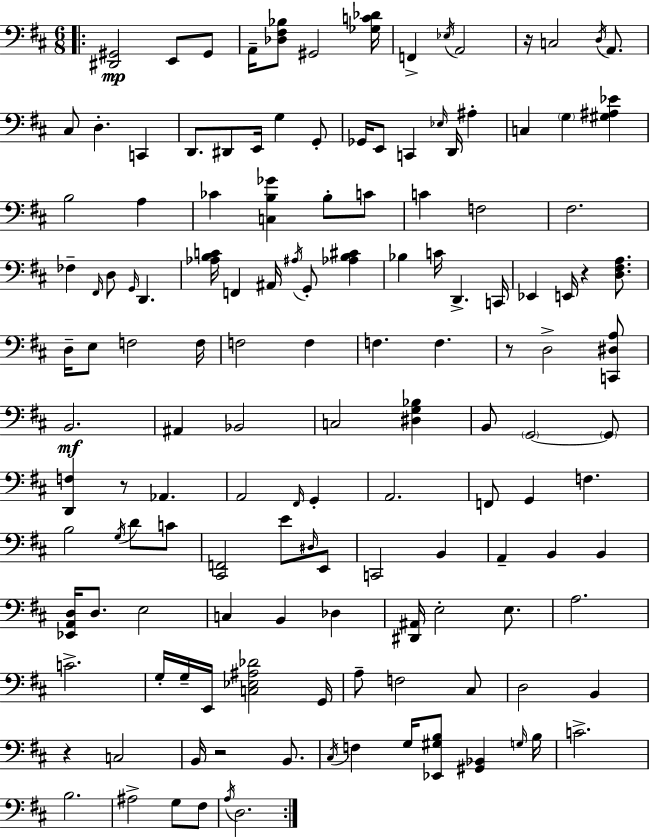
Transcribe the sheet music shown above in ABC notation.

X:1
T:
M:6/8
L:1/8
K:D clef=bass
|: !mp![^D,,^G,,]4 E,, ^G,, | !tenuto!A,,/2 [_D,F,_B,] ^G,,4 [_G,=C_D]/2 | !accent!=F,,2 {/_E,/2} A,,4 | z/2 =C,4 {/D,/2} A,,3/2 |
C, .D,3 =C,,2 | D,,3/2 ^D,, E,,/2 G,2 .G,, | _G,,/2 E,, =C,,2 {_E,/2} D,,/2 .^A,2 | =C,2 G,2 [^G,^A,_E]2 |
B,4 A,2 | _C2 [=C,B,_G]2 .B, =C | =C2 =F,4 | F,6 |
!tenuto!_F,2 {^F,,/2} D, {G,,/2} D,,3 | [_A,B,=C]/2 =F,,2 ^A,,/2 {/^A,/2} .G,, [_A,B,^C]2 | _B,2 =C/2 !accent!D,,3 =C,,/2 | _E,,2 =E,,/2 z2 [D,F,A,]3/2 |
!tenuto!D,/2 E, =F,4 =F,/2 | =F,4 =F,2 | =F,3 =F,3 | z !accent!D,4 [=C,,^D,A,] |
!mf!B,,6 | ^A,,2 _B,,4 | =C,4 [^D,G,_B,]2 | B,, G,,4- G,, |
[D,,=F,]2 z _A,,3 | A,,4 {F,,/2} .G,,2 | A,,6 | =F,, G,,2 =F,3 |
B,4 {/G,/2} D =C | [C,,=F,,]4 E {^D,/2} E,, | =C,,4 B,,2 | !tenuto!A,,2 B,,2 B,,2 |
[_E,,A,,D,]/2 D,3/2 =E,4 | =C,2 B,,2 _D,2 | [^D,,^A,,]/2 .E,4 E,3/2 | A,6 |
!accent!=C6 | .G,/2 !tenuto!G,/2 E,,/2 [=C,_E,^A,_D]4 G,,/2 | !tenuto!A, =F,4 C, | D,4 B,,2 |
z2 =C,4 | B,,/2 z4 B,,3/2 | {/C,/2} =F,2 G,/2 [_E,,^G,B,] [^G,,_B,,]2 {=G,/2} =B,/2 | !accent!=C6 |
B,6 | !accent!^A,4 G, F, | {/A,/2} D,6 :|